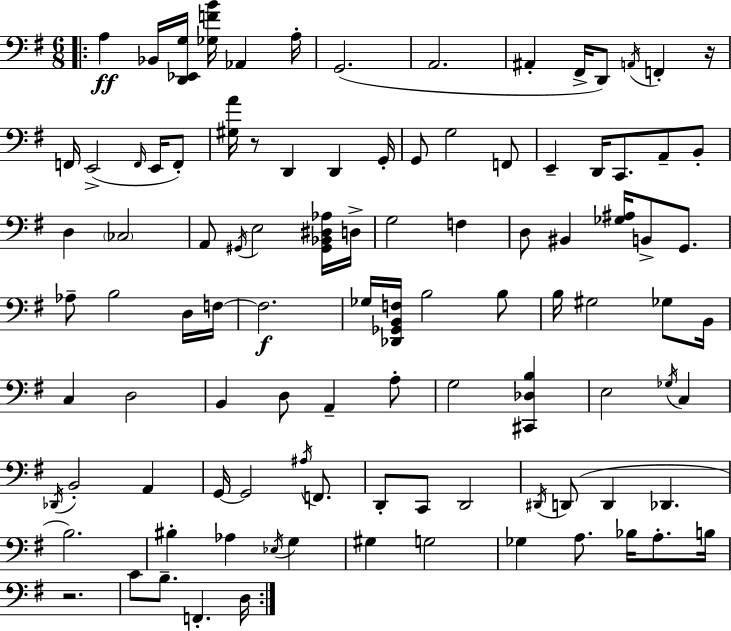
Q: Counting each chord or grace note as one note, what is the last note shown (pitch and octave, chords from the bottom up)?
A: D3